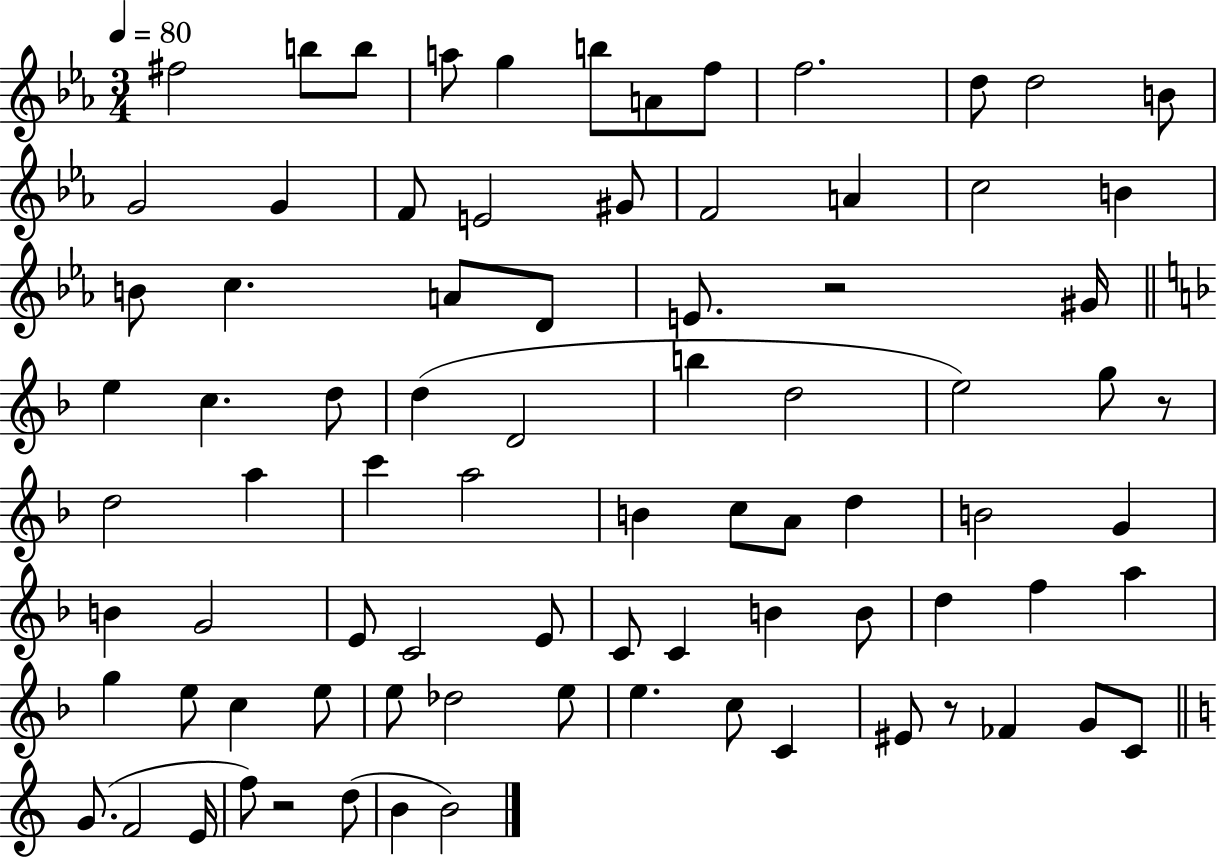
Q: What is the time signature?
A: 3/4